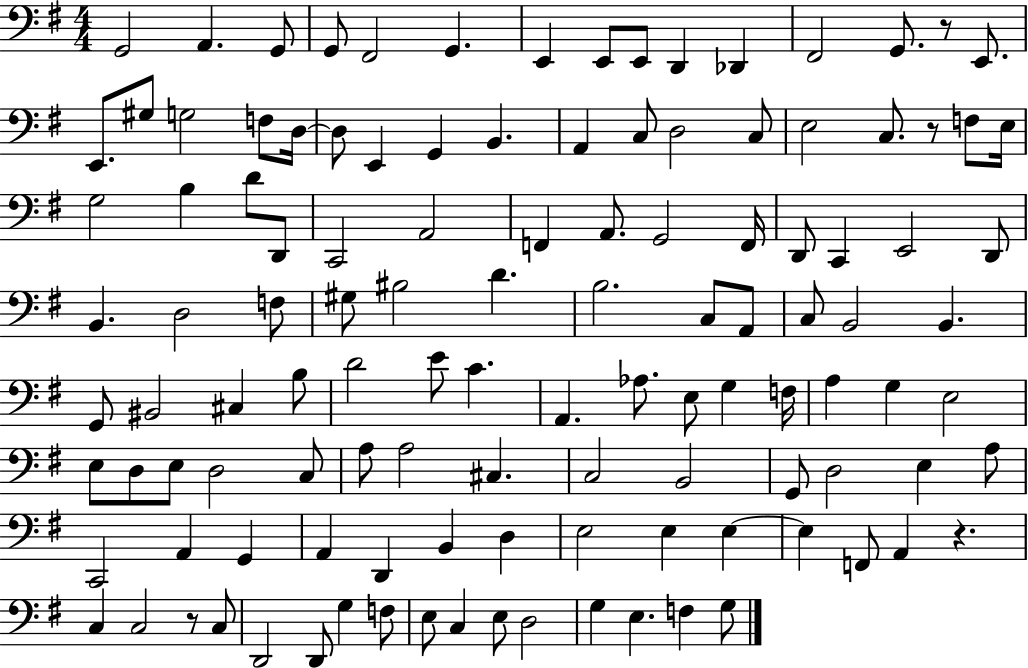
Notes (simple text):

G2/h A2/q. G2/e G2/e F#2/h G2/q. E2/q E2/e E2/e D2/q Db2/q F#2/h G2/e. R/e E2/e. E2/e. G#3/e G3/h F3/e D3/s D3/e E2/q G2/q B2/q. A2/q C3/e D3/h C3/e E3/h C3/e. R/e F3/e E3/s G3/h B3/q D4/e D2/e C2/h A2/h F2/q A2/e. G2/h F2/s D2/e C2/q E2/h D2/e B2/q. D3/h F3/e G#3/e B#3/h D4/q. B3/h. C3/e A2/e C3/e B2/h B2/q. G2/e B#2/h C#3/q B3/e D4/h E4/e C4/q. A2/q. Ab3/e. E3/e G3/q F3/s A3/q G3/q E3/h E3/e D3/e E3/e D3/h C3/e A3/e A3/h C#3/q. C3/h B2/h G2/e D3/h E3/q A3/e C2/h A2/q G2/q A2/q D2/q B2/q D3/q E3/h E3/q E3/q E3/q F2/e A2/q R/q. C3/q C3/h R/e C3/e D2/h D2/e G3/q F3/e E3/e C3/q E3/e D3/h G3/q E3/q. F3/q G3/e